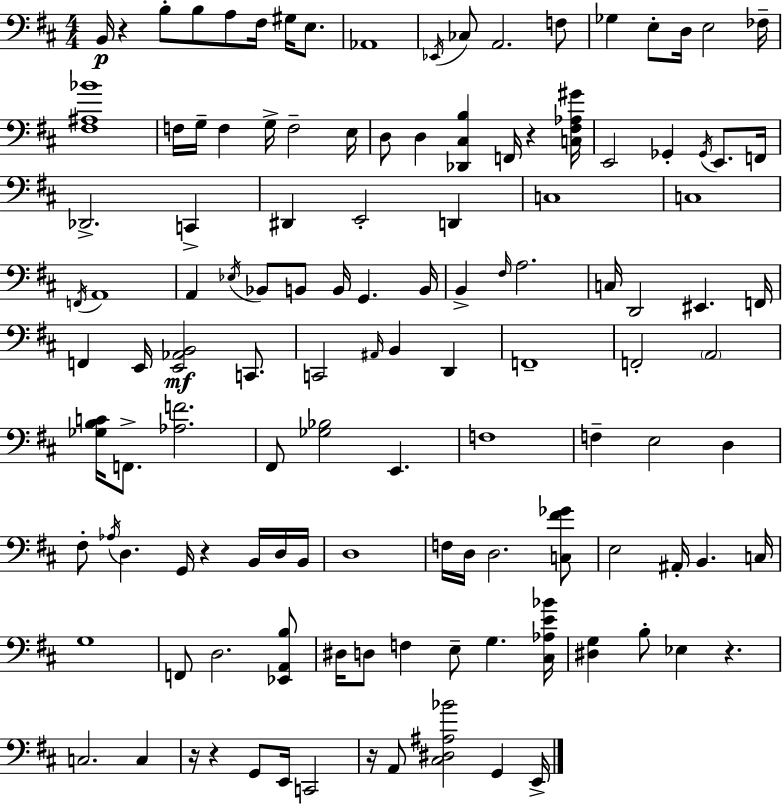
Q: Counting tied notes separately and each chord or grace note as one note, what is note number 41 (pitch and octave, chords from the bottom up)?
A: C3